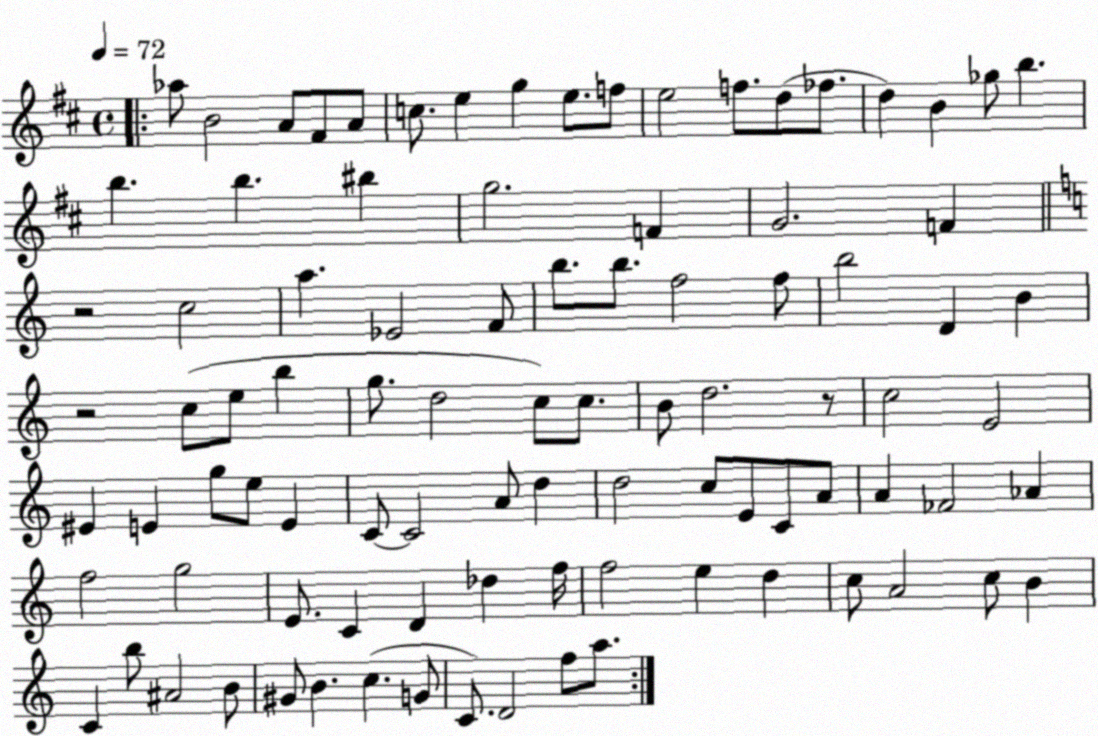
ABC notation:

X:1
T:
M:C
L:1/8
Q:1/4=72
K:D
|: _a B4 =A F =A | =c3/2 e2 g2 e3/2 =f | e4 =f3/2 (d _f3/2 | d2) B2 _g b3 |
b3 b3 ^b2 | g6 =F2 | G6 =F2 ||
K:C
z4 c4 | a3 _E4 F | b3/2 b3/2 f4 f | b4 D2 B2 |
z4 (c e b2 | g3/2 d4 c) c3/2 | B d6 z | c4 E4 |
^E2 =E2 g =e =E2 | C- C4 A d2 | d4 c E C A | A2 _F4 _A2 |
f4 g4 | E3/2 C2 D2 _d2 f/2 | f4 e2 d2 | c A4 c B2 |
C2 b ^A4 B | ^G B3 (c3 =G | C3/2) D4 f a3/2 :|